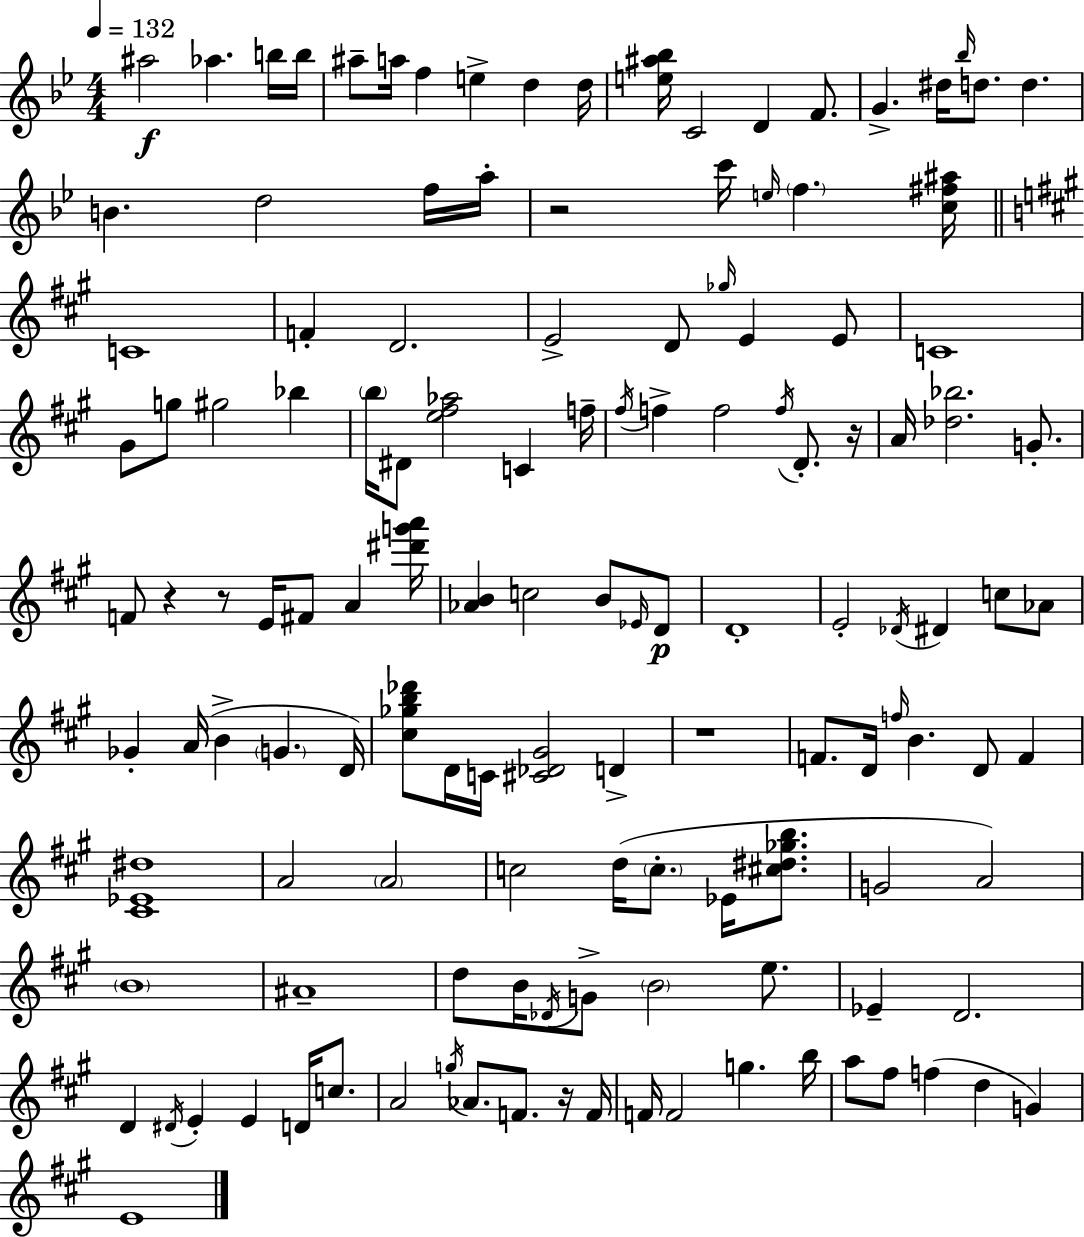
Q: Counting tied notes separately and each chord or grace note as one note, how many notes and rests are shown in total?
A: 132